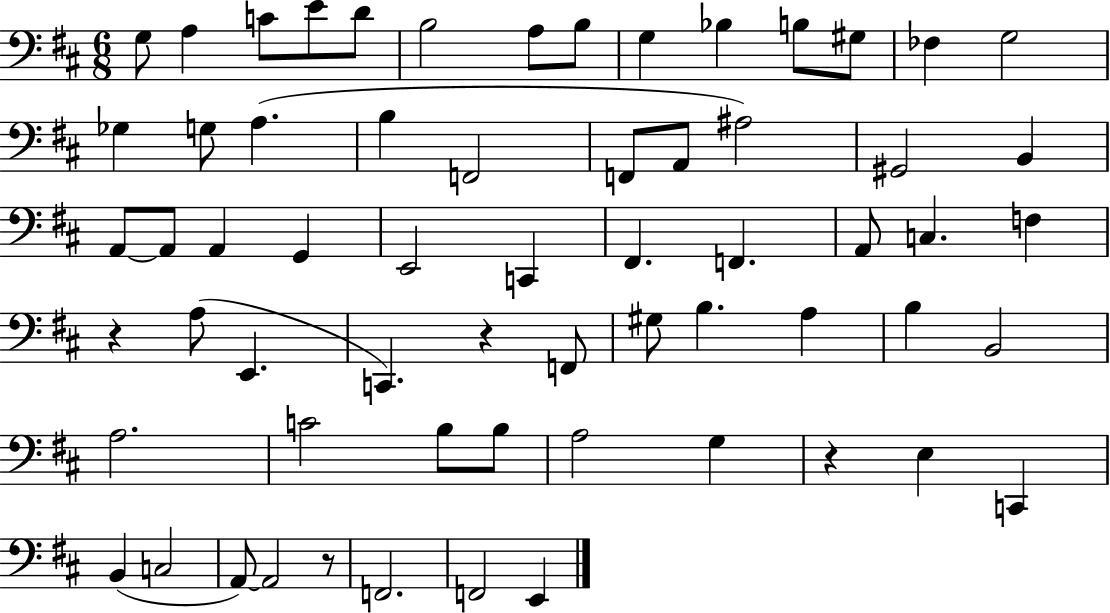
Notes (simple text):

G3/e A3/q C4/e E4/e D4/e B3/h A3/e B3/e G3/q Bb3/q B3/e G#3/e Fb3/q G3/h Gb3/q G3/e A3/q. B3/q F2/h F2/e A2/e A#3/h G#2/h B2/q A2/e A2/e A2/q G2/q E2/h C2/q F#2/q. F2/q. A2/e C3/q. F3/q R/q A3/e E2/q. C2/q. R/q F2/e G#3/e B3/q. A3/q B3/q B2/h A3/h. C4/h B3/e B3/e A3/h G3/q R/q E3/q C2/q B2/q C3/h A2/e A2/h R/e F2/h. F2/h E2/q